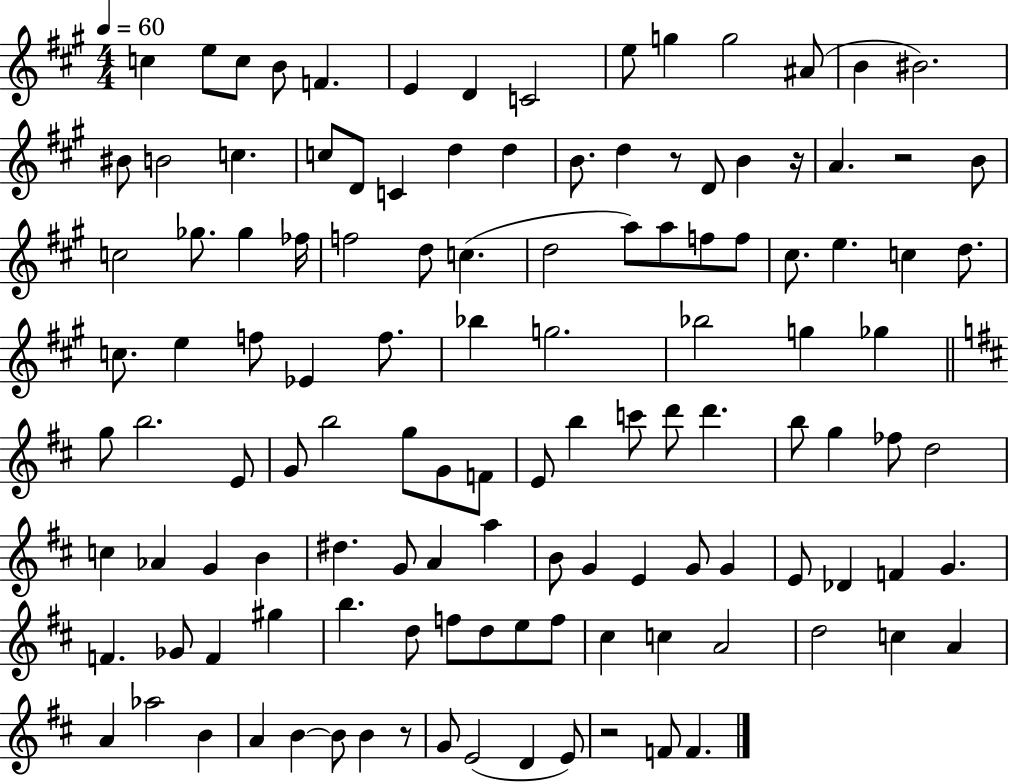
X:1
T:
M:4/4
L:1/8
Q:1/4=60
K:A
=c2 e =c B =F3 | E2 D2 =C4 | e =g2 =g4 (^A | B2 ^B6) |
^B =B4 =c3 | =c D =C2 d2 d2 | B3/2 d2 z D B2 z/2 | A3 z4 B |
=c4 _g3/2 _g2 _f/2 | =f4 d (=c3 | d4 a) a =f =f | c3/2 e3 =c2 d3/2 |
=c3/2 e2 =f _E2 =f3/2 | _b2 =g6 | _b4 =g2 _g2 ||
K:D
g b6 E | G b4 g G =F | E b2 =c' d' d'3 | b g2 _f d4 |
=c2 _A2 G2 B2 | ^d3 G A2 a2 | B G2 E2 G G2 | E _D2 =F2 G3 |
=F3 _G =F2 ^g2 | b3 d =f d e =f | c2 =c2 A4 | d4 =c2 A2 |
A2 _a4 B2 | A2 B2- B B2 z | G (E4 D2 E) | z4 =F =F3 |]